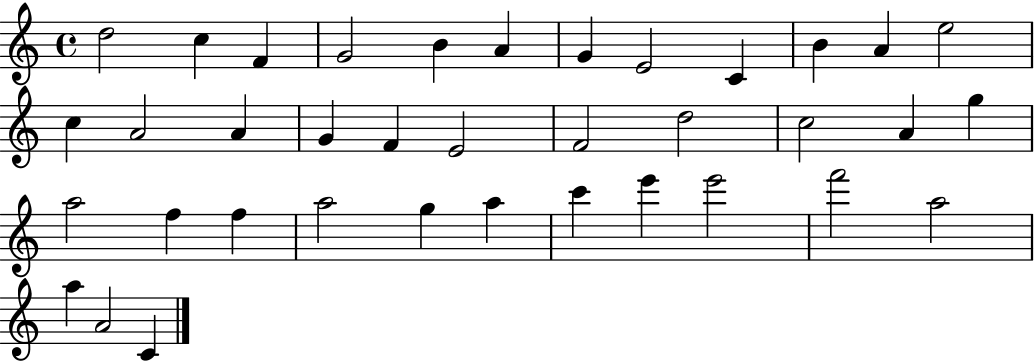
{
  \clef treble
  \time 4/4
  \defaultTimeSignature
  \key c \major
  d''2 c''4 f'4 | g'2 b'4 a'4 | g'4 e'2 c'4 | b'4 a'4 e''2 | \break c''4 a'2 a'4 | g'4 f'4 e'2 | f'2 d''2 | c''2 a'4 g''4 | \break a''2 f''4 f''4 | a''2 g''4 a''4 | c'''4 e'''4 e'''2 | f'''2 a''2 | \break a''4 a'2 c'4 | \bar "|."
}